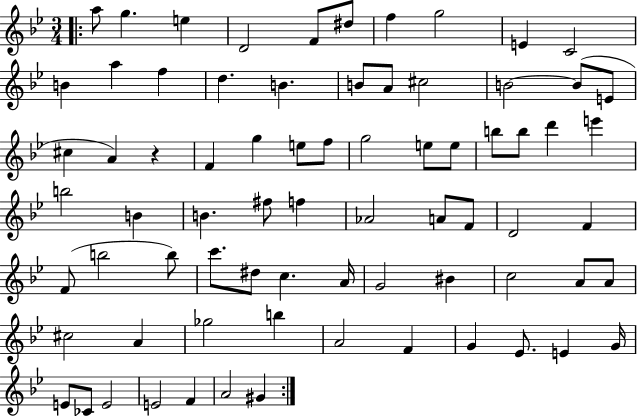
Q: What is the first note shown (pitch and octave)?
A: A5